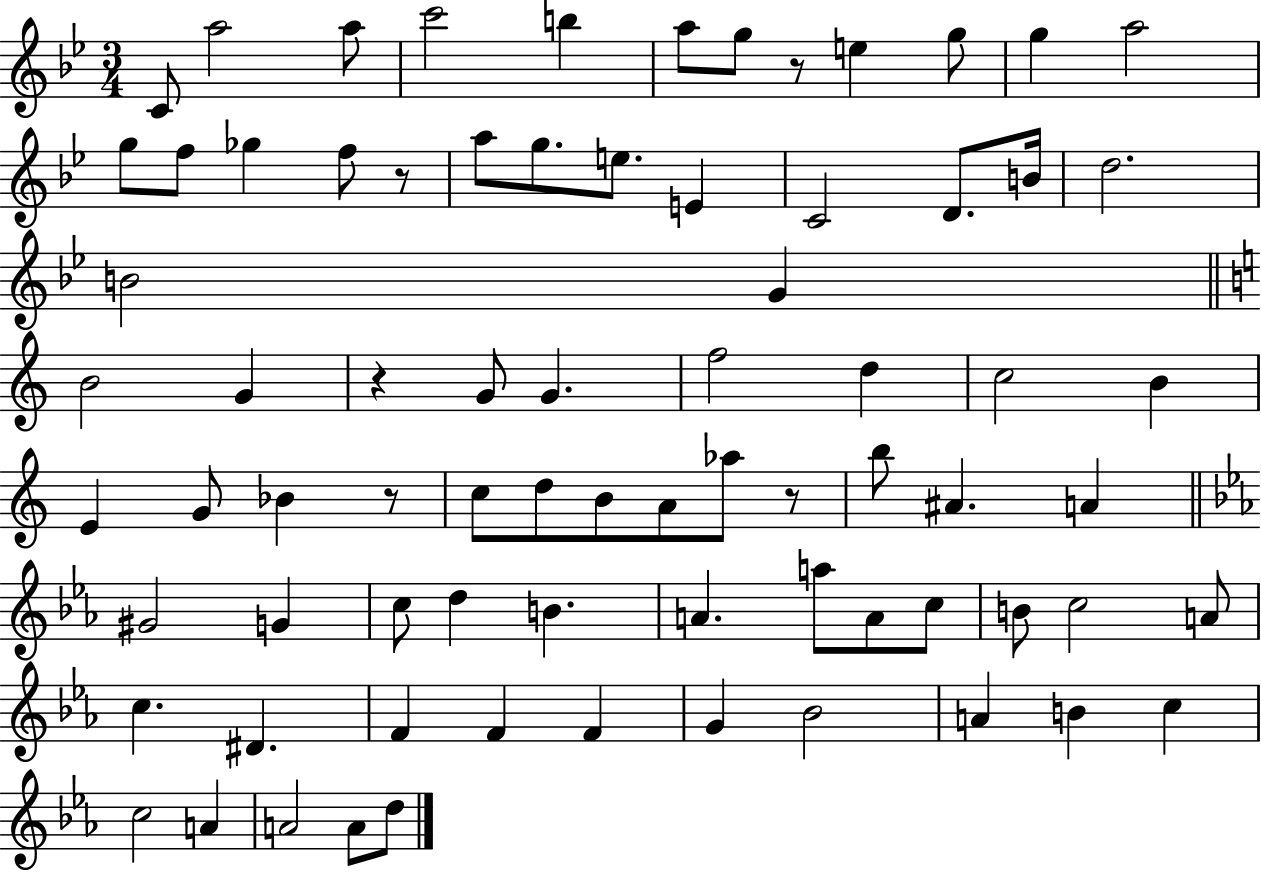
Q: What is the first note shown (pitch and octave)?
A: C4